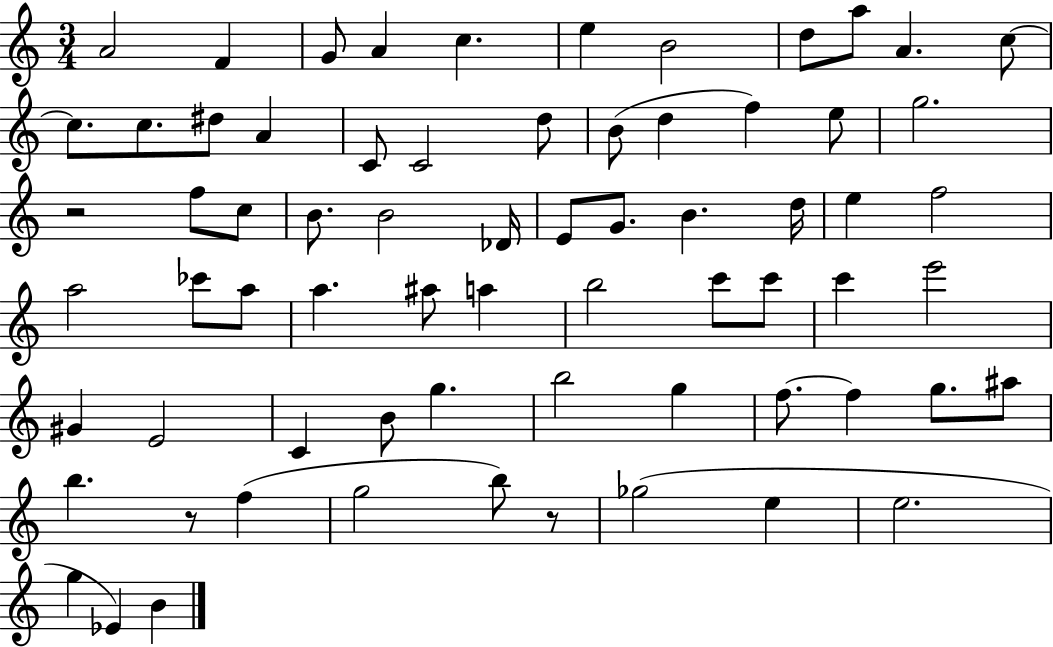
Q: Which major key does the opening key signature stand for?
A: C major